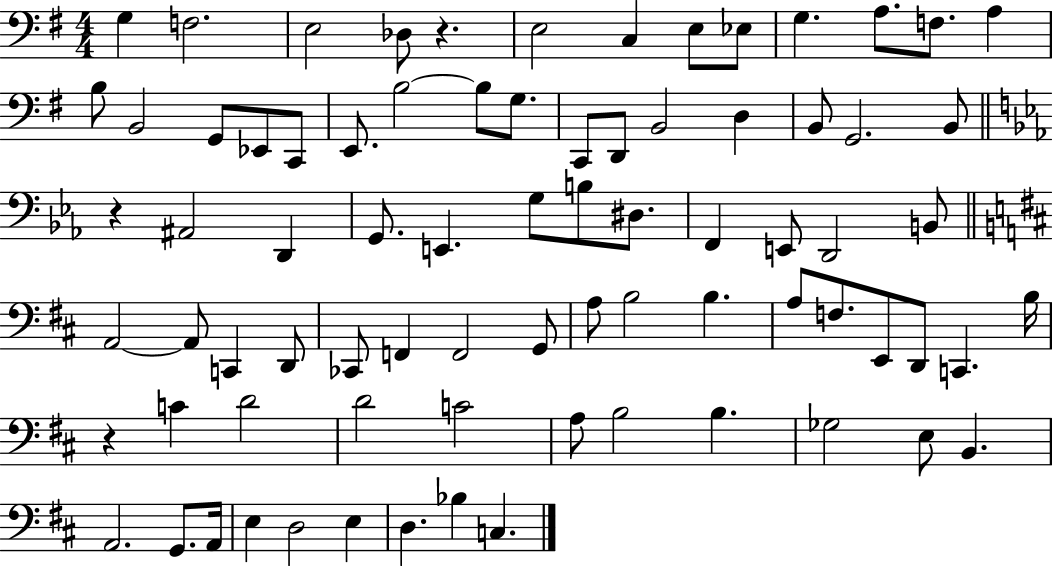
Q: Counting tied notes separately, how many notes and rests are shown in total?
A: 78